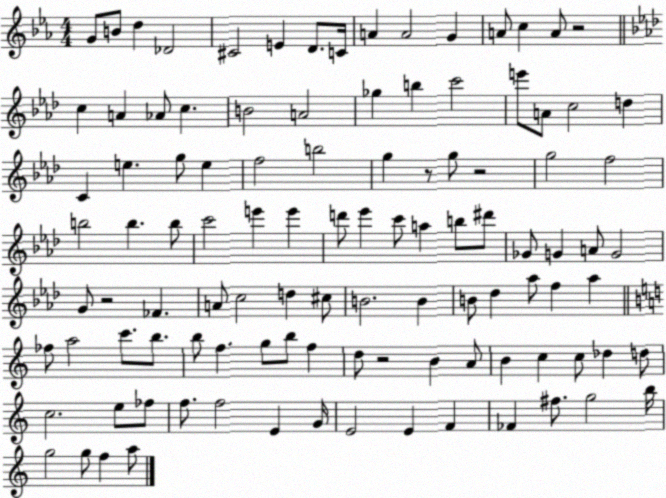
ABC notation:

X:1
T:
M:4/4
L:1/8
K:Eb
G =B d2 _D4 | ^C4 =E2 D3/2 =C/2 | =A2 =A4 G2 | =A c2 =A z4 ||
K:Ab
c2 =A2 _A c3 | =B4 =A4 | _g2 =b2 c'4 | =e' =A c4 =d2 |
C2 =e3 g =e2 | f4 =b4 | g2 z g z4 | g4 f4 |
=b4 =b3 =b | c'4 =e'2 =e'2 | =d' e'2 c' =a2 =b ^d' | _G =G2 =A =G4 |
G z4 _F3 | =A c4 =d2 ^c | =B6 =B2 | =B d2 a f2 a2 ||
K:C
_f a4 c'3/2 b3/2 | b f3 g b f2 | d z4 B2 A | B2 c2 c _d2 =d |
c6 e _f | f3/2 f4 E2 G/2 | E4 E2 F2 | _F2 ^f3/2 g4 b/2 |
g4 g f2 a |]